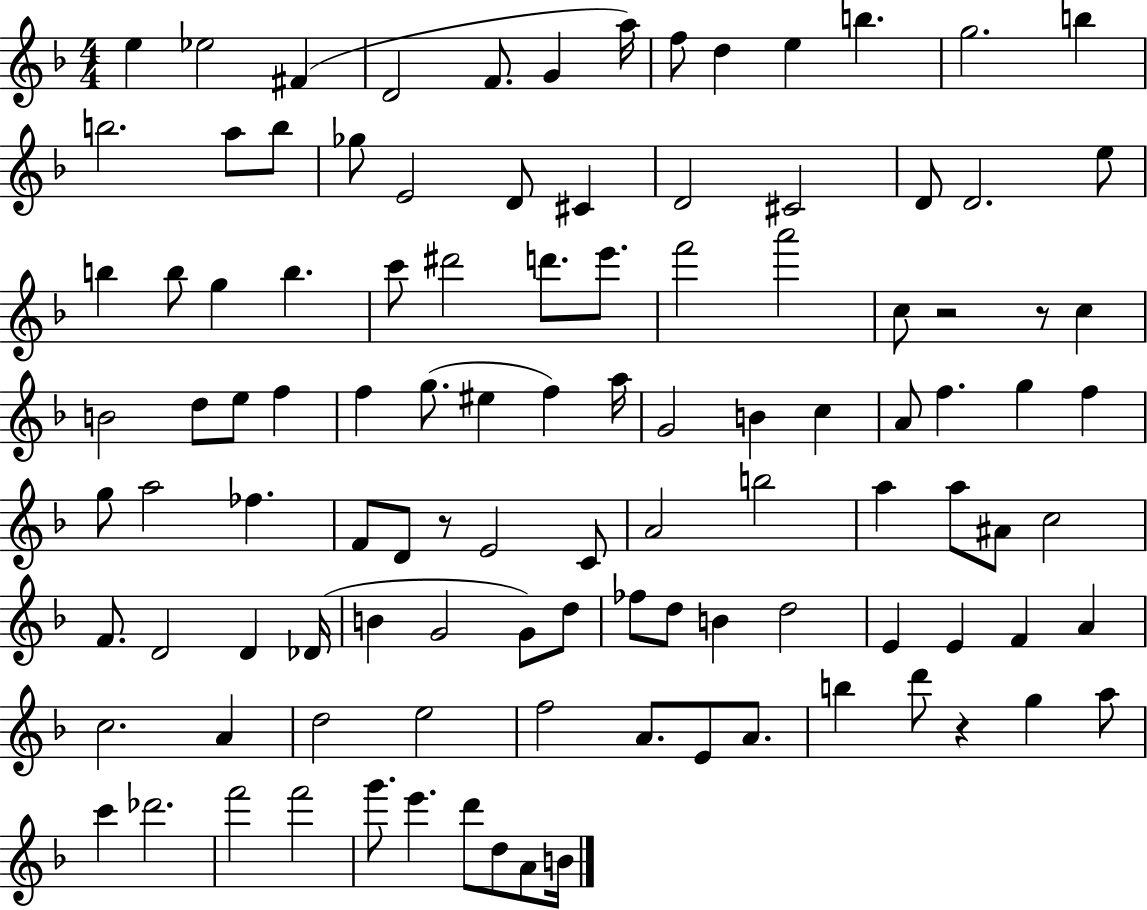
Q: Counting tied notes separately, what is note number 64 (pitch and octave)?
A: A5